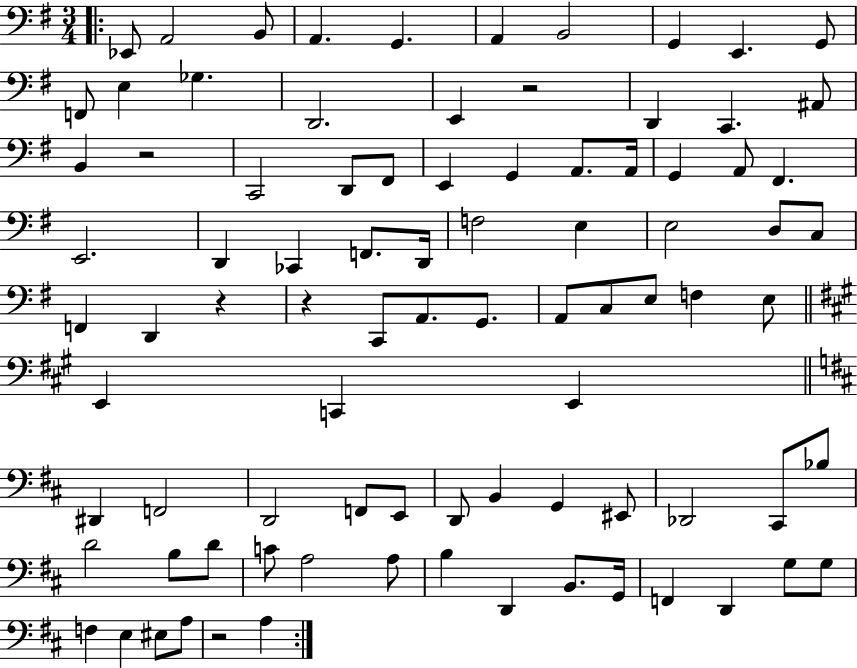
{
  \clef bass
  \numericTimeSignature
  \time 3/4
  \key g \major
  \repeat volta 2 { \bar ".|:" ees,8 a,2 b,8 | a,4. g,4. | a,4 b,2 | g,4 e,4. g,8 | \break f,8 e4 ges4. | d,2. | e,4 r2 | d,4 c,4. ais,8 | \break b,4 r2 | c,2 d,8 fis,8 | e,4 g,4 a,8. a,16 | g,4 a,8 fis,4. | \break e,2. | d,4 ces,4 f,8. d,16 | f2 e4 | e2 d8 c8 | \break f,4 d,4 r4 | r4 c,8 a,8. g,8. | a,8 c8 e8 f4 e8 | \bar "||" \break \key a \major e,4 c,4 e,4 | \bar "||" \break \key d \major dis,4 f,2 | d,2 f,8 e,8 | d,8 b,4 g,4 eis,8 | des,2 cis,8 bes8 | \break d'2 b8 d'8 | c'8 a2 a8 | b4 d,4 b,8. g,16 | f,4 d,4 g8 g8 | \break f4 e4 eis8 a8 | r2 a4 | }
}